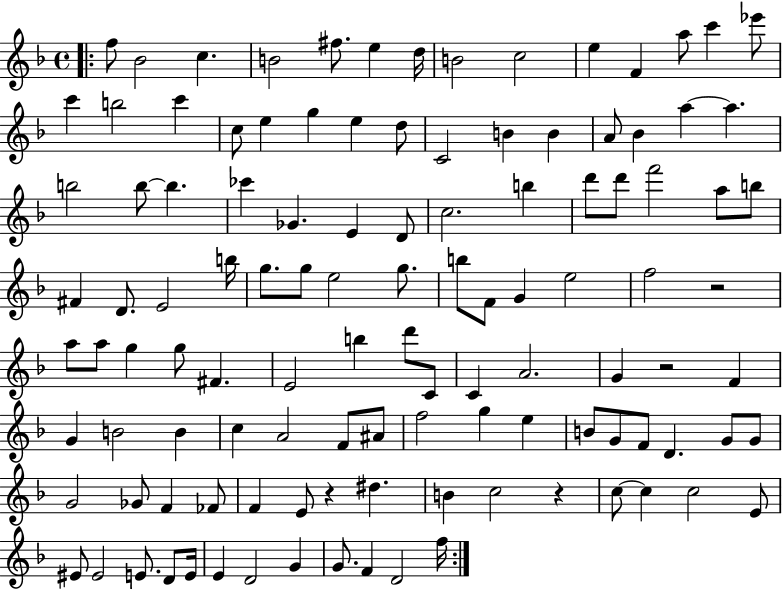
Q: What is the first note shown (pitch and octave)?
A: F5